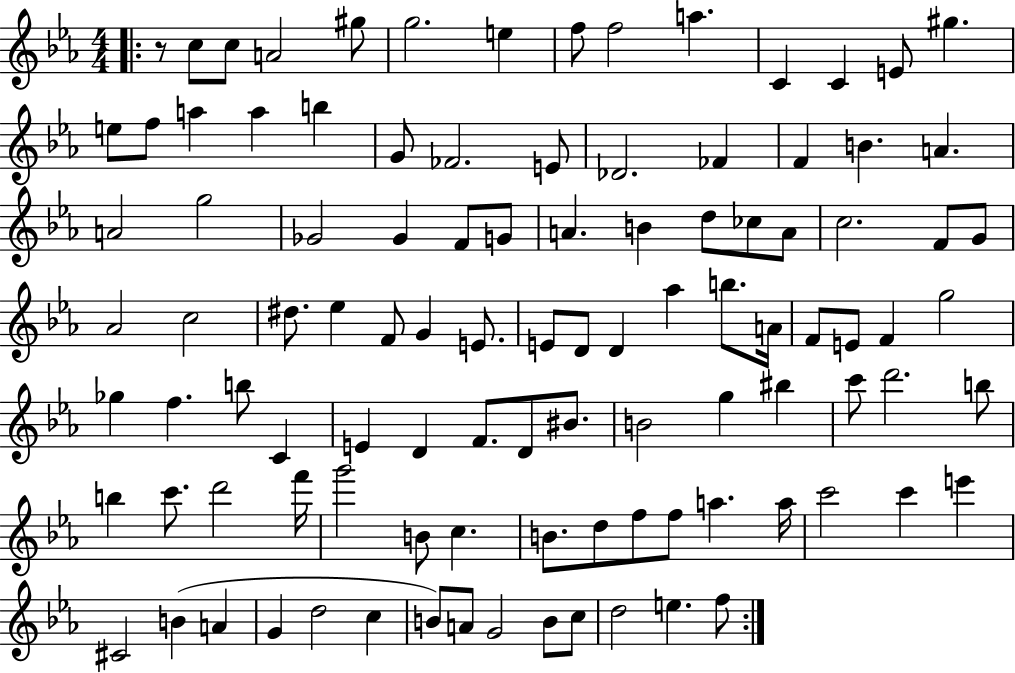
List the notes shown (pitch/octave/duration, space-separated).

R/e C5/e C5/e A4/h G#5/e G5/h. E5/q F5/e F5/h A5/q. C4/q C4/q E4/e G#5/q. E5/e F5/e A5/q A5/q B5/q G4/e Fb4/h. E4/e Db4/h. Fb4/q F4/q B4/q. A4/q. A4/h G5/h Gb4/h Gb4/q F4/e G4/e A4/q. B4/q D5/e Cb5/e A4/e C5/h. F4/e G4/e Ab4/h C5/h D#5/e. Eb5/q F4/e G4/q E4/e. E4/e D4/e D4/q Ab5/q B5/e. A4/s F4/e E4/e F4/q G5/h Gb5/q F5/q. B5/e C4/q E4/q D4/q F4/e. D4/e B#4/e. B4/h G5/q B#5/q C6/e D6/h. B5/e B5/q C6/e. D6/h F6/s G6/h B4/e C5/q. B4/e. D5/e F5/e F5/e A5/q. A5/s C6/h C6/q E6/q C#4/h B4/q A4/q G4/q D5/h C5/q B4/e A4/e G4/h B4/e C5/e D5/h E5/q. F5/e